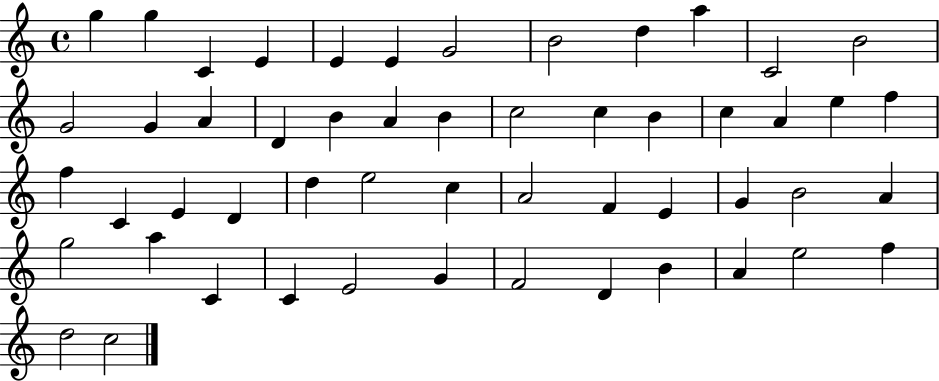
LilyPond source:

{
  \clef treble
  \time 4/4
  \defaultTimeSignature
  \key c \major
  g''4 g''4 c'4 e'4 | e'4 e'4 g'2 | b'2 d''4 a''4 | c'2 b'2 | \break g'2 g'4 a'4 | d'4 b'4 a'4 b'4 | c''2 c''4 b'4 | c''4 a'4 e''4 f''4 | \break f''4 c'4 e'4 d'4 | d''4 e''2 c''4 | a'2 f'4 e'4 | g'4 b'2 a'4 | \break g''2 a''4 c'4 | c'4 e'2 g'4 | f'2 d'4 b'4 | a'4 e''2 f''4 | \break d''2 c''2 | \bar "|."
}